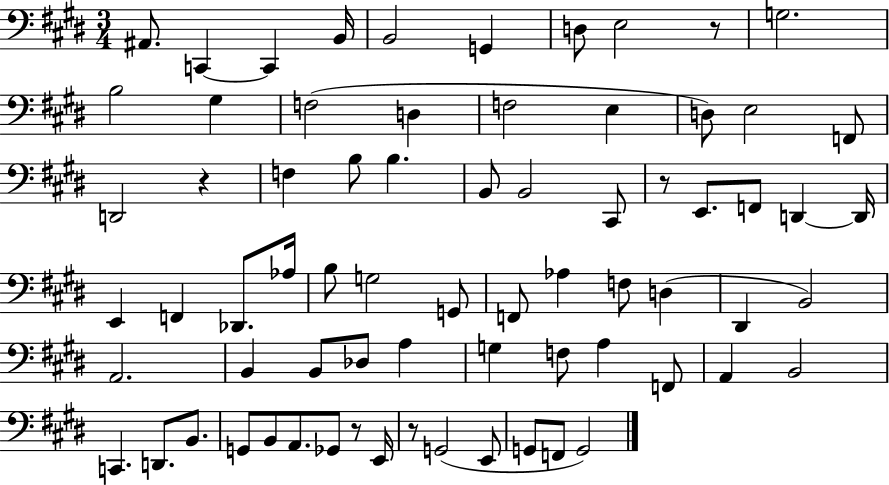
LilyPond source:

{
  \clef bass
  \numericTimeSignature
  \time 3/4
  \key e \major
  ais,8. c,4~ c,4 b,16 | b,2 g,4 | d8 e2 r8 | g2. | \break b2 gis4 | f2( d4 | f2 e4 | d8) e2 f,8 | \break d,2 r4 | f4 b8 b4. | b,8 b,2 cis,8 | r8 e,8. f,8 d,4~ d,16 | \break e,4 f,4 des,8. aes16 | b8 g2 g,8 | f,8 aes4 f8 d4( | dis,4 b,2) | \break a,2. | b,4 b,8 des8 a4 | g4 f8 a4 f,8 | a,4 b,2 | \break c,4. d,8. b,8. | g,8 b,8 a,8. ges,8 r8 e,16 | r8 g,2( e,8 | g,8 f,8 g,2) | \break \bar "|."
}